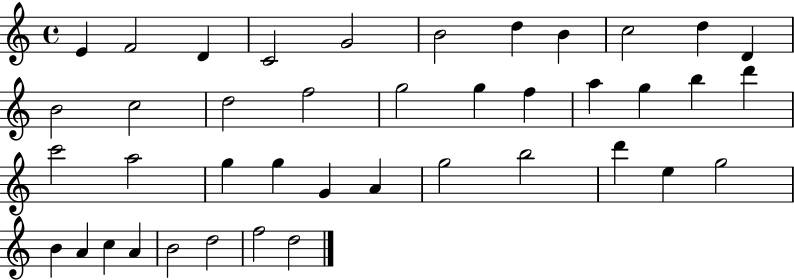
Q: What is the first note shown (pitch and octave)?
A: E4